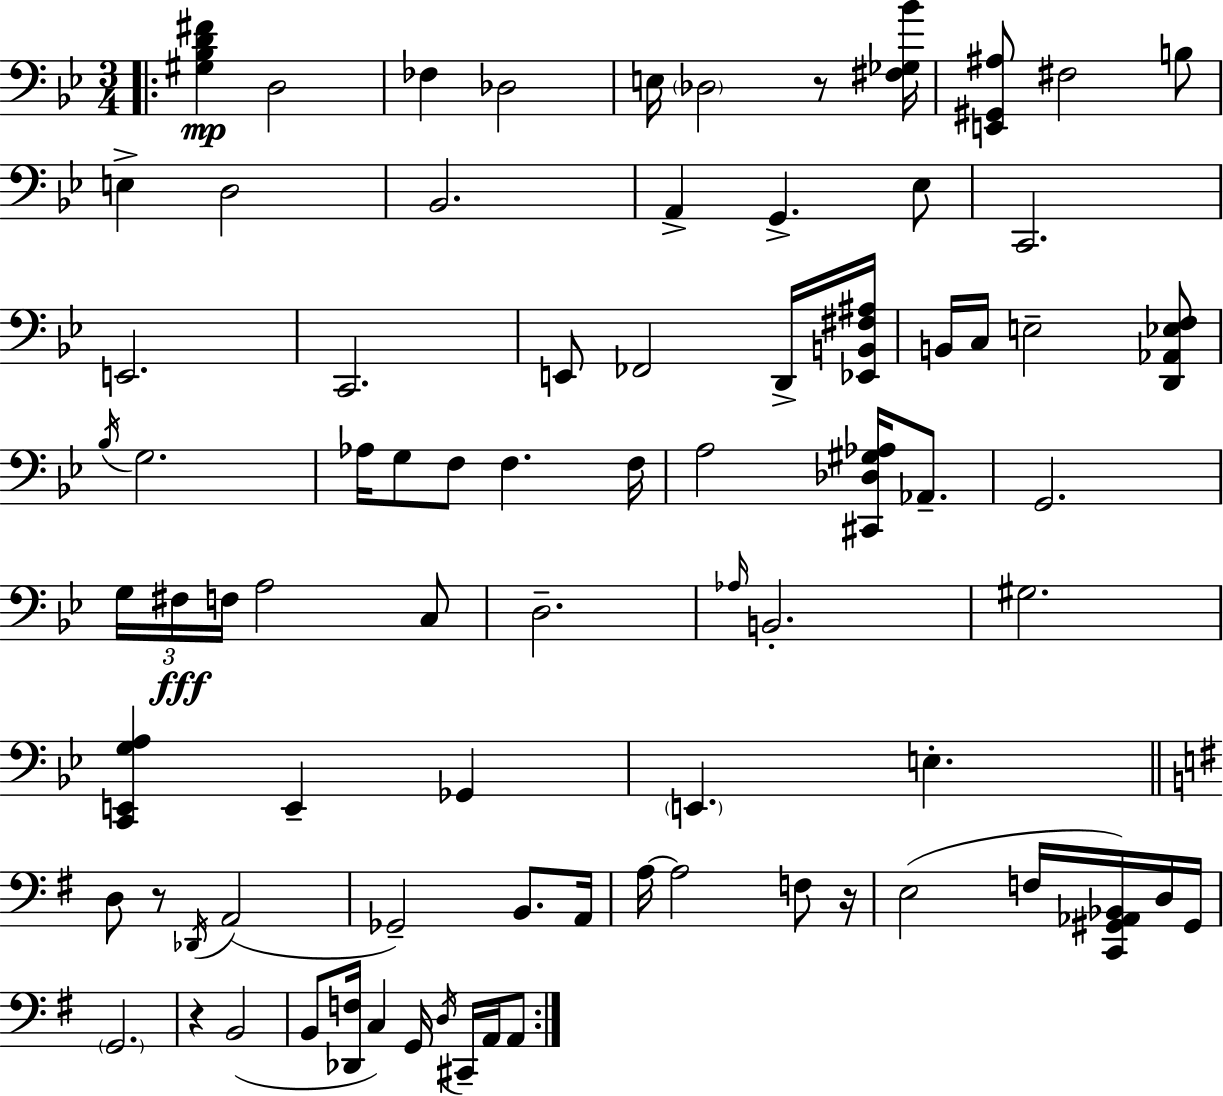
{
  \clef bass
  \numericTimeSignature
  \time 3/4
  \key g \minor
  \repeat volta 2 { \bar ".|:" <gis bes d' fis'>4\mp d2 | fes4 des2 | e16 \parenthesize des2 r8 <fis ges bes'>16 | <e, gis, ais>8 fis2 b8 | \break e4-> d2 | bes,2. | a,4-> g,4.-> ees8 | c,2. | \break e,2. | c,2. | e,8 fes,2 d,16-> <ees, b, fis ais>16 | b,16 c16 e2-- <d, aes, ees f>8 | \break \acciaccatura { bes16 } g2. | aes16 g8 f8 f4. f16 | a2 <cis, des gis aes>16 aes,8.-- | g,2. | \break \tuplet 3/2 { g16 fis16\fff f16 } a2 c8 | d2.-- | \grace { aes16 } b,2.-. | gis2. | \break <c, e, g a>4 e,4-- ges,4 | \parenthesize e,4. e4.-. | \bar "||" \break \key e \minor d8 r8 \acciaccatura { des,16 }( a,2 | ges,2--) b,8. a,16 | a16~ a2 f8 r16 | e2( f16 <c, gis, aes, bes,>16) d16 gis,16 | \break \parenthesize g,2. | r4 b,2( | b,8 <des, f>16 c4) g,16 \acciaccatura { d16 } cis,16-- a,16 a,8 | }
}